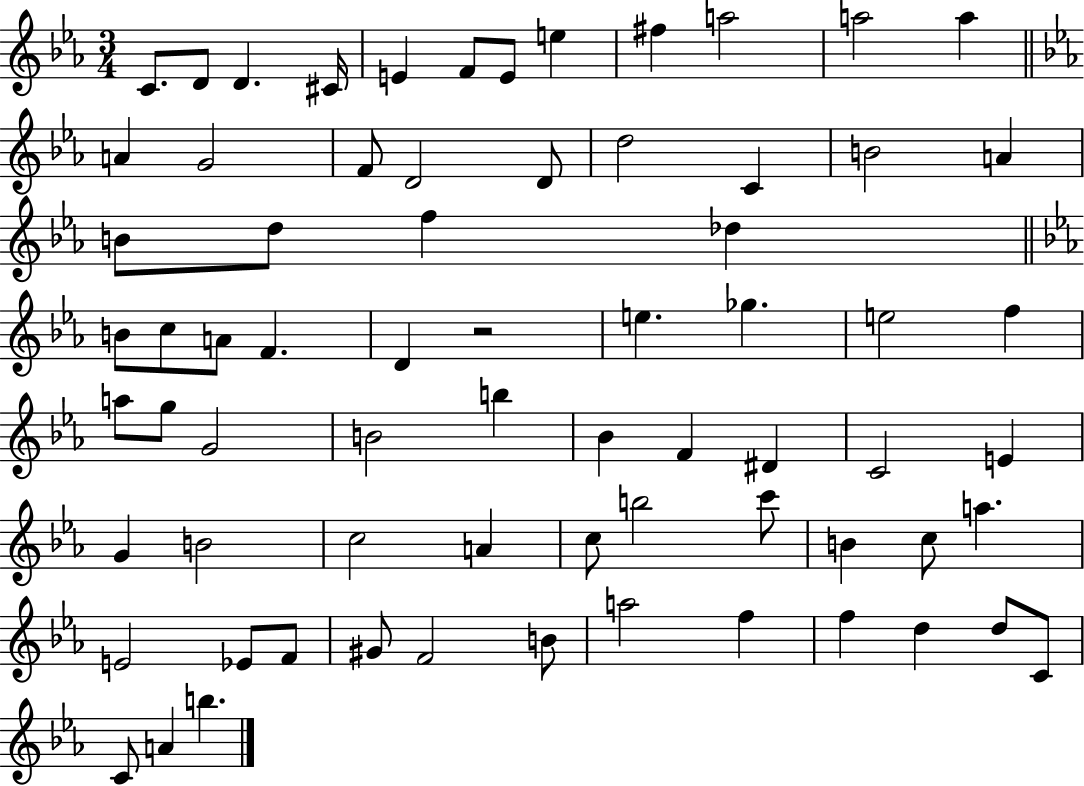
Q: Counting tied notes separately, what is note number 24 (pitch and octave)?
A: F5